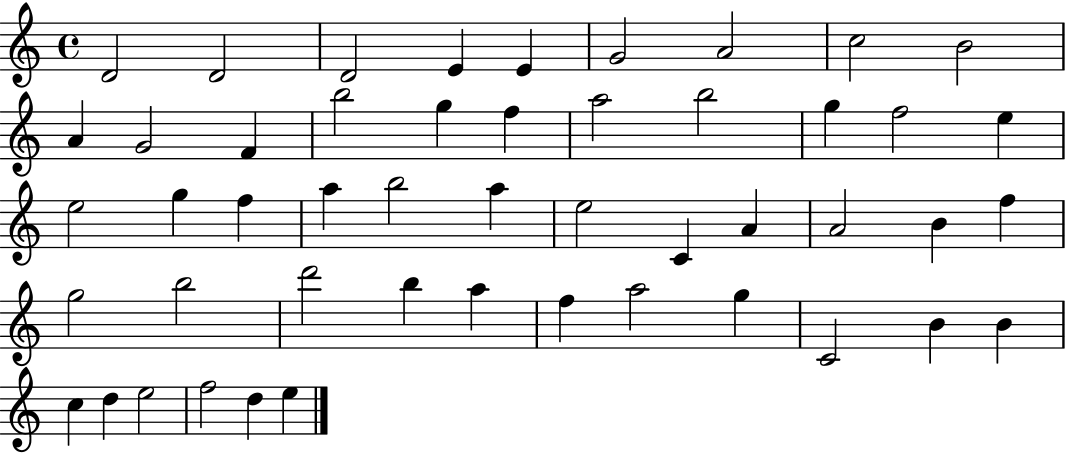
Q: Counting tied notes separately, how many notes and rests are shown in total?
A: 49